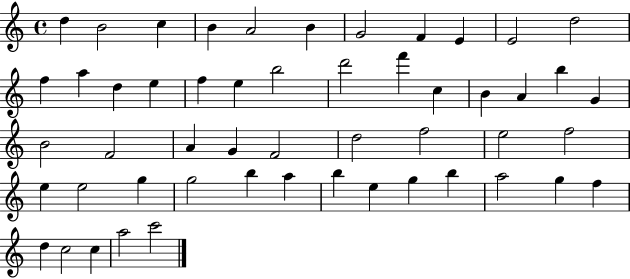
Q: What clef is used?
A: treble